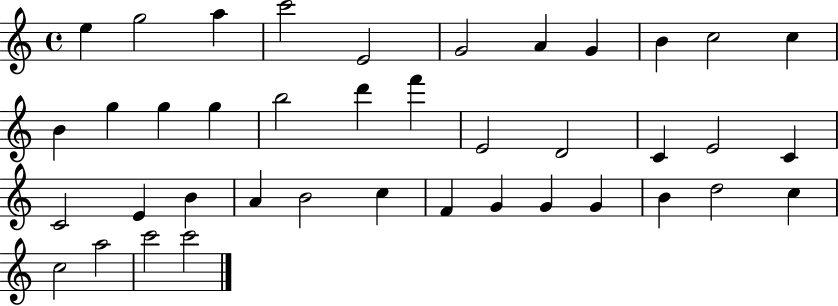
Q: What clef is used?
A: treble